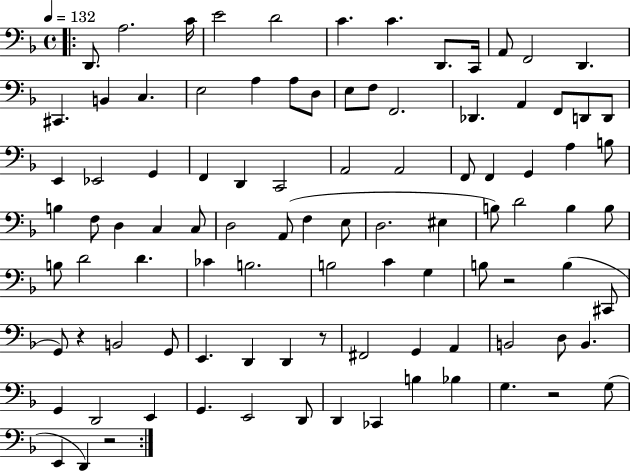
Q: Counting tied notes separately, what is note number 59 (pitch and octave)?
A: Cb4